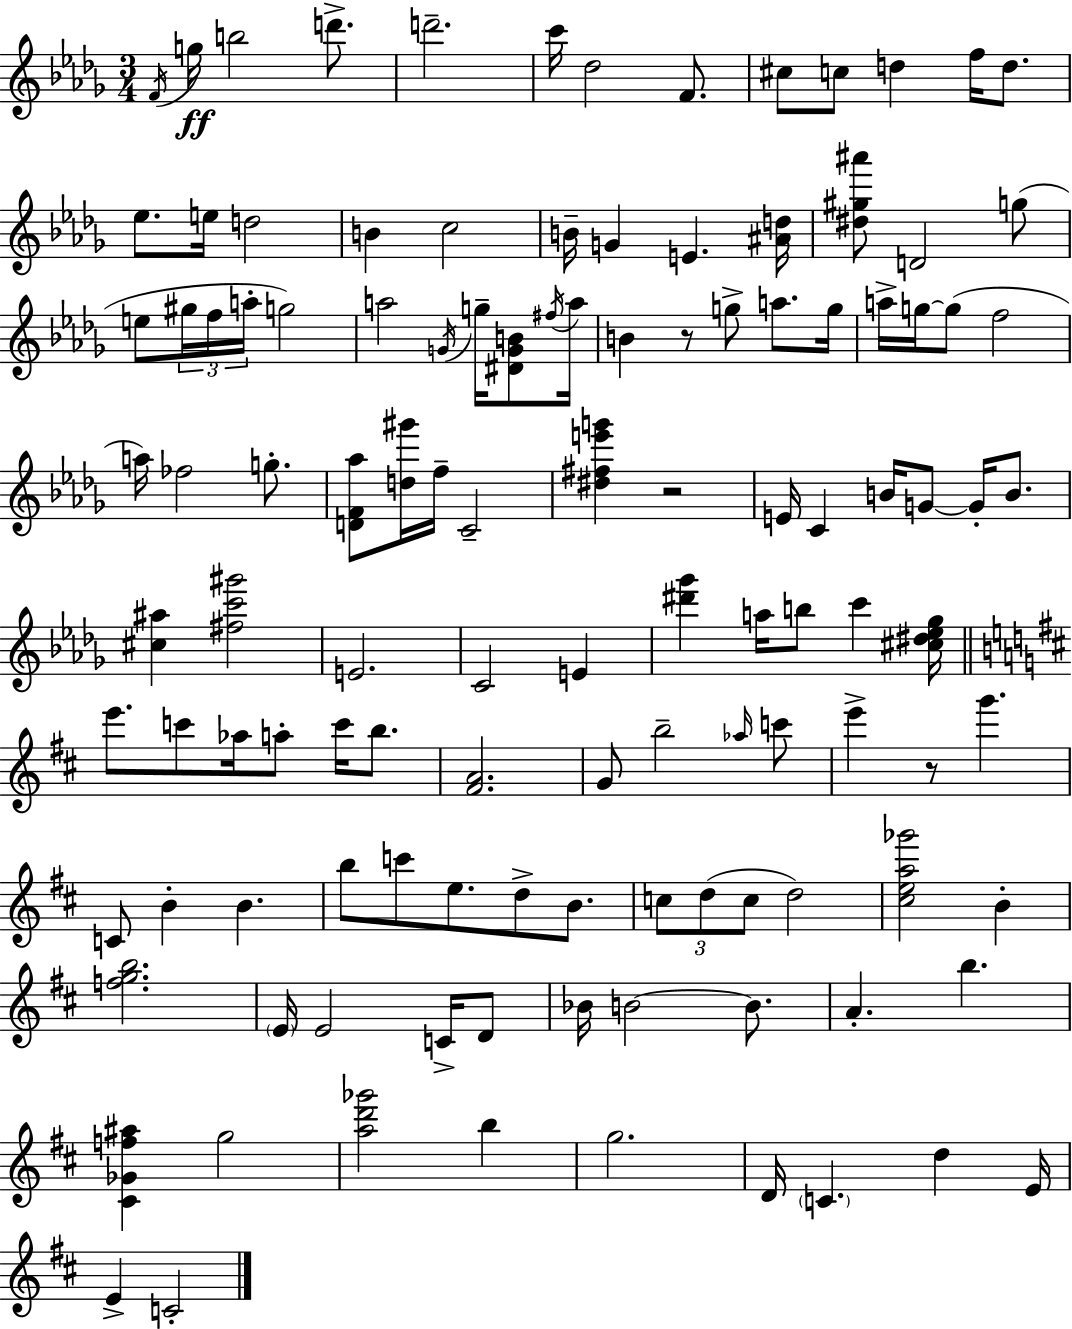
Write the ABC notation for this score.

X:1
T:
M:3/4
L:1/8
K:Bbm
{/F/2} !ff!=g/2 =b4 !accent!=d'3/2 | !tenuto!=d'6 | c'/2 d4 F3/2 | ^c =c =d2 f/2 =d3/2 |
e3/2 =e/2 =d4 | =B2 c4 | !tenuto!=B/2 =G2 =E3 [^A=d]/2 | [^d^g^a'] =D4 (=g |
=e (3^g/2 f/2 .=a/2 =g4) | =a4 {/=G/2} !tenuto!=g/2 [^D=G=B] {/^f/2} =a/2 | =B2 z !accent!=g =a3/2 =g/2 | !accent!=a/2 =g/2- (=g f4 |
=a/2) _f4 .=g3/2 | [=DFa] [=d^g']/2 !tenuto!f/2 !tenuto!C4 | [^d^f=e'=g']2 z4 | =E/2 C2 =B/2 =G- .=G/2 =B3/2 |
[^c^a]2 [^f=c'^g']4 | =E6 | C4 =E2 | [^d'g']2 =a/2 =b c'2 [^c^deg]/2 ||
K:D
e'3/2 =c' _a/2 .=a =c'/2 b3/2 | [FA]6 | G !tenuto!b4 {_a/2} =c' | !accent!e'2 z g'3 |
=C .B2 B3 | b =c' e3/2 !accent!d B3/2 | (3=c (d =c d4) | [cea_g']4 .B2 |
[=fgb]6 | E/2 E4 !accent!=C/2 D | _B/2 =B4- =B3/2 | .A3 b3 |
[C_G=f^a]2 =g4 | [ad'_g']4 b2 | g6 | D/2 =C3 d2 E/2 |
!accent!E2 .=C4 |]